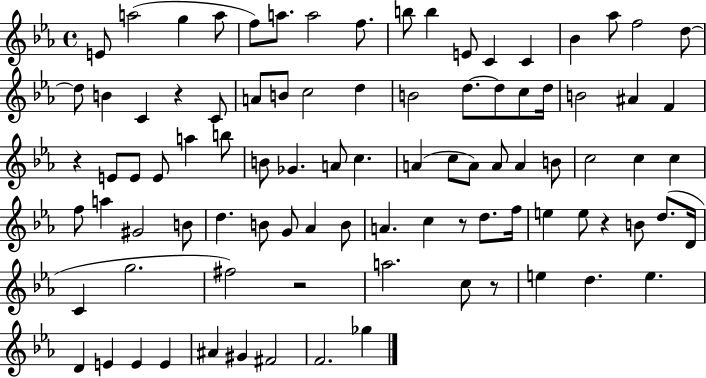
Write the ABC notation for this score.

X:1
T:
M:C
L:1/8
K:Eb
=E (=a4 g2 =a | f) =a3/2 =a4 f3/2 | =b =b2 =E C2 C2 | B2 a f4 d- |
d =B2 C2 z2 C | =A =B c4 d2 | =B4 d3/2- d c d/2 | =B4 ^A2 F2 |
z2 =E =E =E =a2 =b | =B _G3 =A c3 | (=A2 c =A) =A =A2 =B | c4 c2 c2 |
f =a2 ^G4 =B | d3 =B G A2 =B | =A3 c2 z d3/2 f/2 | =e2 =e z2 =B (d3/2 D/2 |
C2 g6 | ^f4) z4 | =a6 c z | =e2 d3 =e3 |
D2 =E2 =E2 =E2 | ^A2 ^G2 ^F4 | F6 _g2 |]